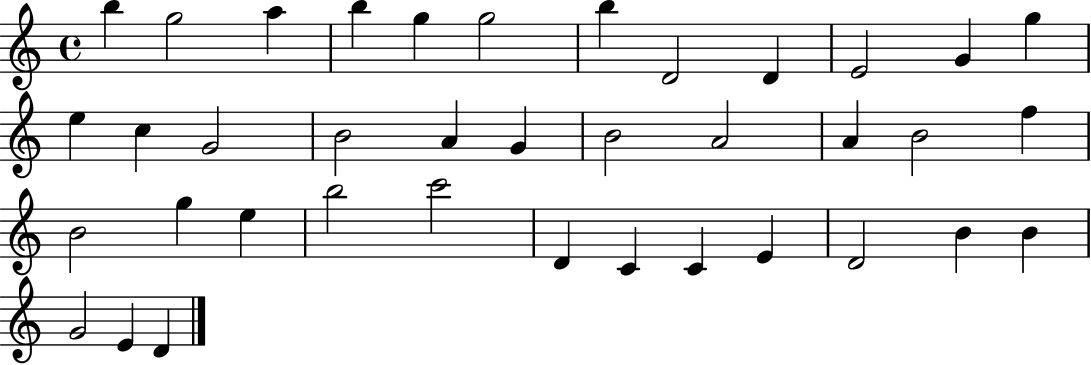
{
  \clef treble
  \time 4/4
  \defaultTimeSignature
  \key c \major
  b''4 g''2 a''4 | b''4 g''4 g''2 | b''4 d'2 d'4 | e'2 g'4 g''4 | \break e''4 c''4 g'2 | b'2 a'4 g'4 | b'2 a'2 | a'4 b'2 f''4 | \break b'2 g''4 e''4 | b''2 c'''2 | d'4 c'4 c'4 e'4 | d'2 b'4 b'4 | \break g'2 e'4 d'4 | \bar "|."
}